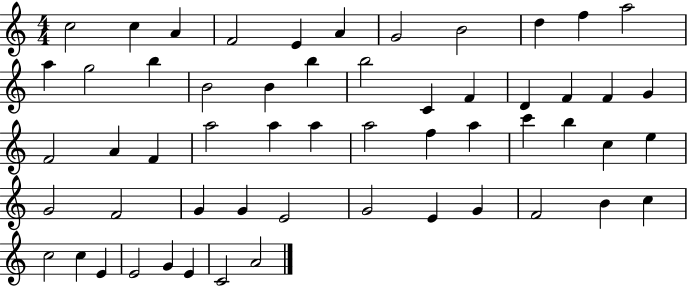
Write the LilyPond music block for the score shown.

{
  \clef treble
  \numericTimeSignature
  \time 4/4
  \key c \major
  c''2 c''4 a'4 | f'2 e'4 a'4 | g'2 b'2 | d''4 f''4 a''2 | \break a''4 g''2 b''4 | b'2 b'4 b''4 | b''2 c'4 f'4 | d'4 f'4 f'4 g'4 | \break f'2 a'4 f'4 | a''2 a''4 a''4 | a''2 f''4 a''4 | c'''4 b''4 c''4 e''4 | \break g'2 f'2 | g'4 g'4 e'2 | g'2 e'4 g'4 | f'2 b'4 c''4 | \break c''2 c''4 e'4 | e'2 g'4 e'4 | c'2 a'2 | \bar "|."
}